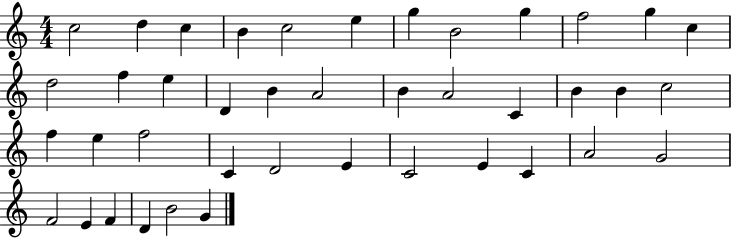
C5/h D5/q C5/q B4/q C5/h E5/q G5/q B4/h G5/q F5/h G5/q C5/q D5/h F5/q E5/q D4/q B4/q A4/h B4/q A4/h C4/q B4/q B4/q C5/h F5/q E5/q F5/h C4/q D4/h E4/q C4/h E4/q C4/q A4/h G4/h F4/h E4/q F4/q D4/q B4/h G4/q